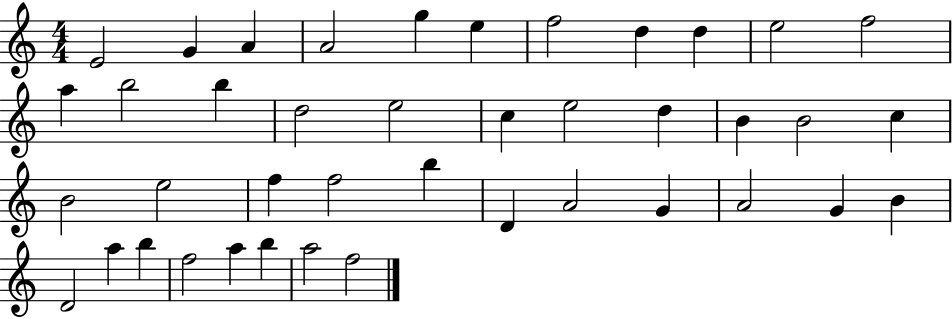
{
  \clef treble
  \numericTimeSignature
  \time 4/4
  \key c \major
  e'2 g'4 a'4 | a'2 g''4 e''4 | f''2 d''4 d''4 | e''2 f''2 | \break a''4 b''2 b''4 | d''2 e''2 | c''4 e''2 d''4 | b'4 b'2 c''4 | \break b'2 e''2 | f''4 f''2 b''4 | d'4 a'2 g'4 | a'2 g'4 b'4 | \break d'2 a''4 b''4 | f''2 a''4 b''4 | a''2 f''2 | \bar "|."
}